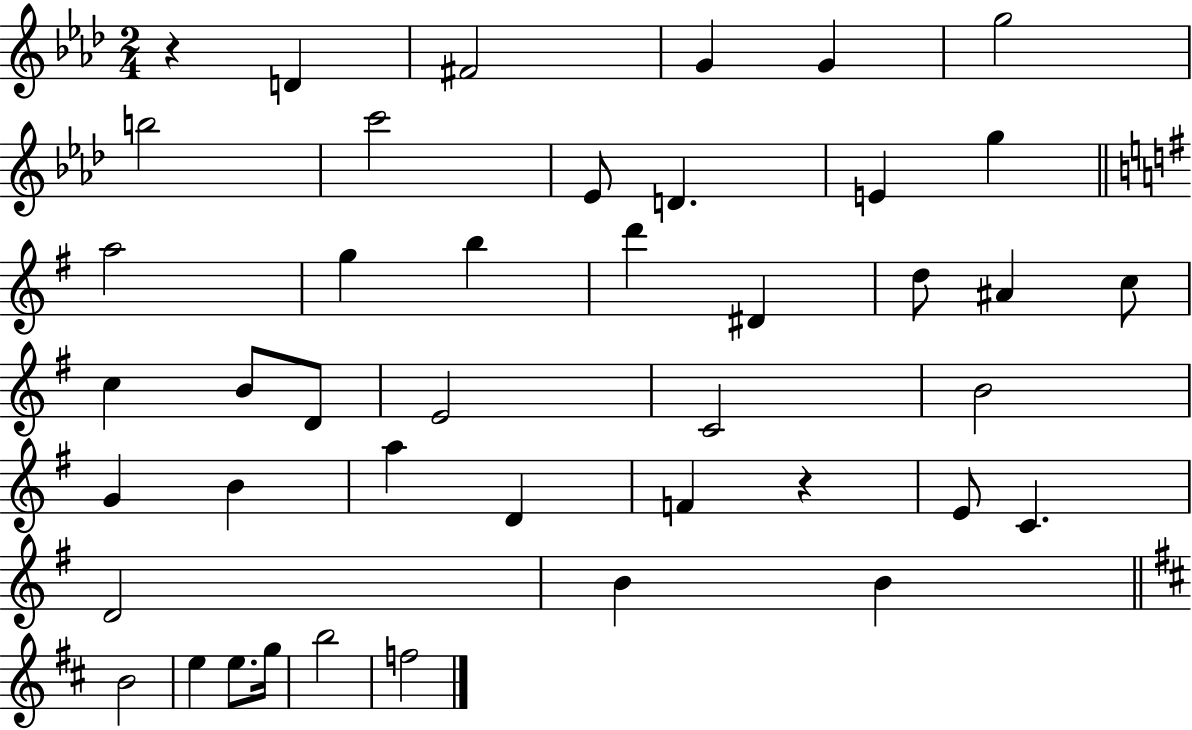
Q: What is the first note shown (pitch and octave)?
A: D4